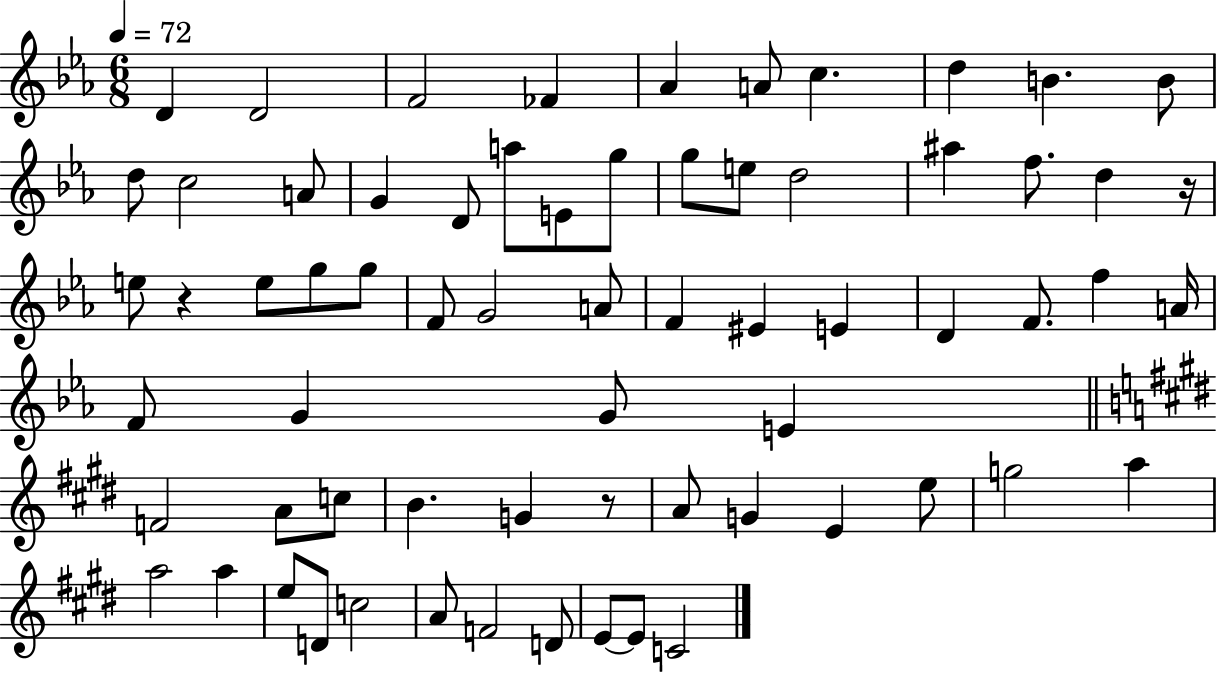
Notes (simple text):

D4/q D4/h F4/h Fb4/q Ab4/q A4/e C5/q. D5/q B4/q. B4/e D5/e C5/h A4/e G4/q D4/e A5/e E4/e G5/e G5/e E5/e D5/h A#5/q F5/e. D5/q R/s E5/e R/q E5/e G5/e G5/e F4/e G4/h A4/e F4/q E#4/q E4/q D4/q F4/e. F5/q A4/s F4/e G4/q G4/e E4/q F4/h A4/e C5/e B4/q. G4/q R/e A4/e G4/q E4/q E5/e G5/h A5/q A5/h A5/q E5/e D4/e C5/h A4/e F4/h D4/e E4/e E4/e C4/h